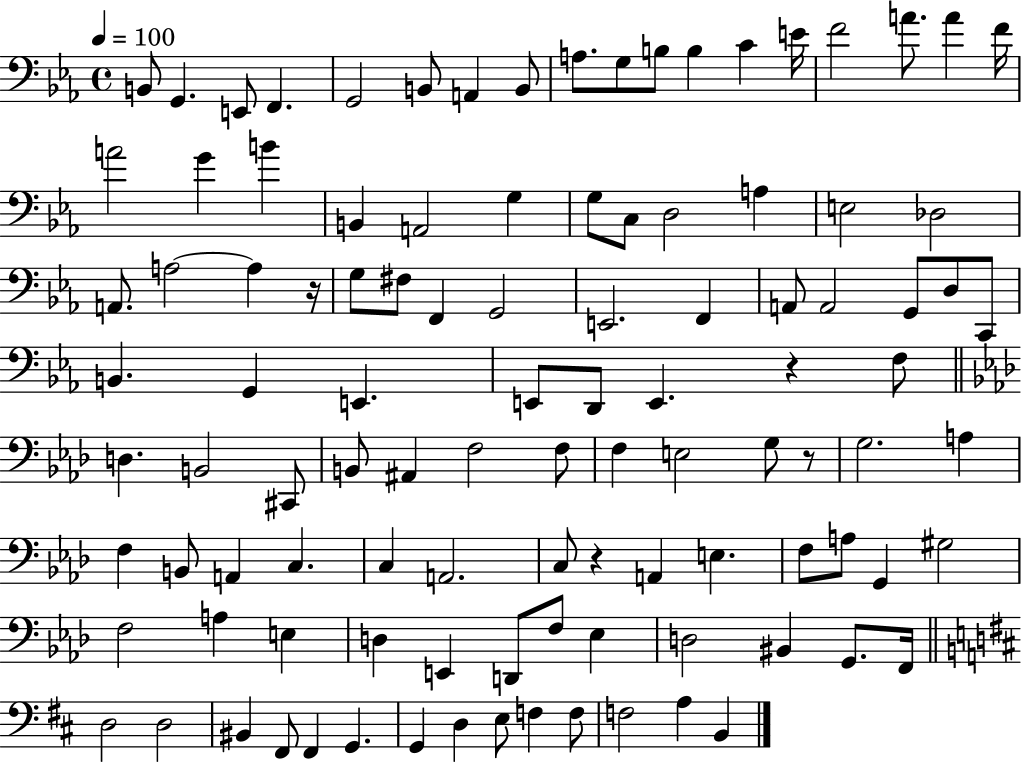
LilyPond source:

{
  \clef bass
  \time 4/4
  \defaultTimeSignature
  \key ees \major
  \tempo 4 = 100
  b,8 g,4. e,8 f,4. | g,2 b,8 a,4 b,8 | a8. g8 b8 b4 c'4 e'16 | f'2 a'8. a'4 f'16 | \break a'2 g'4 b'4 | b,4 a,2 g4 | g8 c8 d2 a4 | e2 des2 | \break a,8. a2~ a4 r16 | g8 fis8 f,4 g,2 | e,2. f,4 | a,8 a,2 g,8 d8 c,8 | \break b,4. g,4 e,4. | e,8 d,8 e,4. r4 f8 | \bar "||" \break \key aes \major d4. b,2 cis,8 | b,8 ais,4 f2 f8 | f4 e2 g8 r8 | g2. a4 | \break f4 b,8 a,4 c4. | c4 a,2. | c8 r4 a,4 e4. | f8 a8 g,4 gis2 | \break f2 a4 e4 | d4 e,4 d,8 f8 ees4 | d2 bis,4 g,8. f,16 | \bar "||" \break \key d \major d2 d2 | bis,4 fis,8 fis,4 g,4. | g,4 d4 e8 f4 f8 | f2 a4 b,4 | \break \bar "|."
}